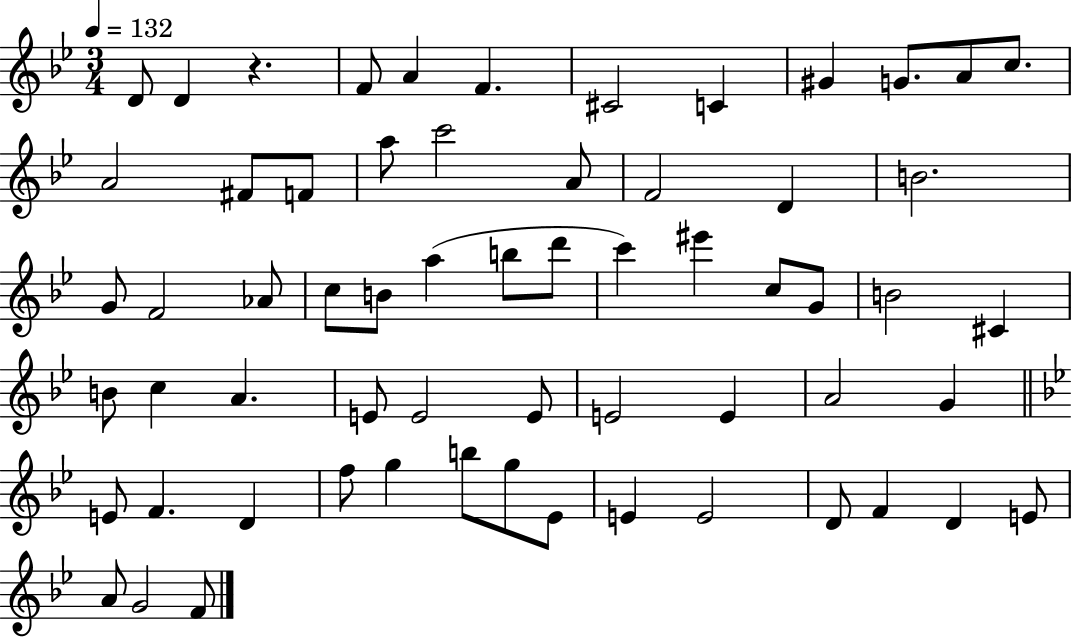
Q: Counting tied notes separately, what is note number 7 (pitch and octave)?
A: C4